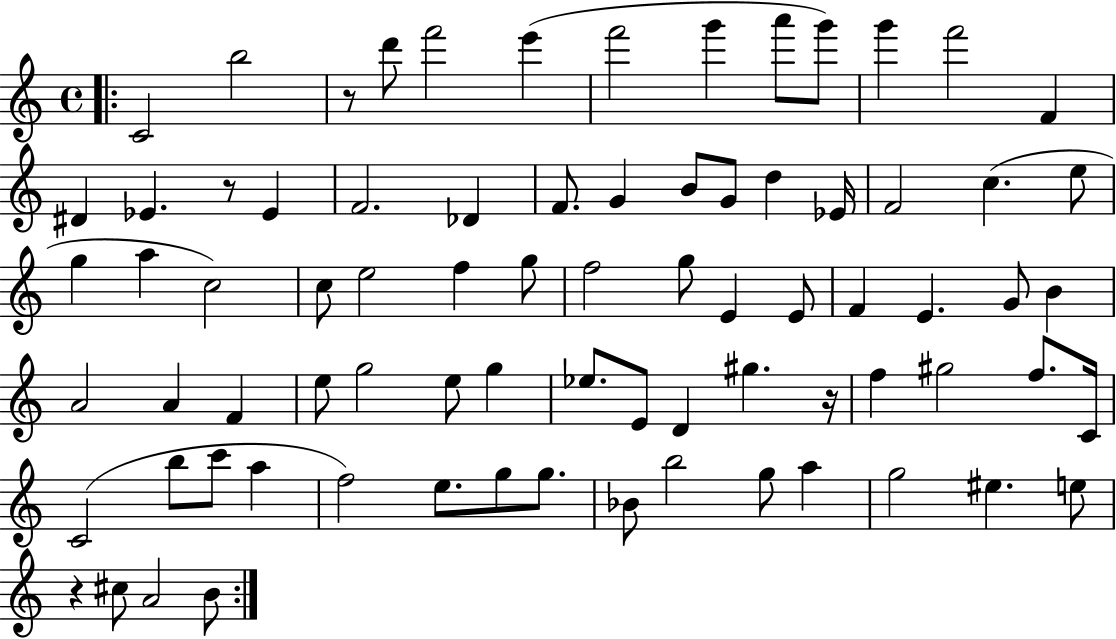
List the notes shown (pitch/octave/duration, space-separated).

C4/h B5/h R/e D6/e F6/h E6/q F6/h G6/q A6/e G6/e G6/q F6/h F4/q D#4/q Eb4/q. R/e Eb4/q F4/h. Db4/q F4/e. G4/q B4/e G4/e D5/q Eb4/s F4/h C5/q. E5/e G5/q A5/q C5/h C5/e E5/h F5/q G5/e F5/h G5/e E4/q E4/e F4/q E4/q. G4/e B4/q A4/h A4/q F4/q E5/e G5/h E5/e G5/q Eb5/e. E4/e D4/q G#5/q. R/s F5/q G#5/h F5/e. C4/s C4/h B5/e C6/e A5/q F5/h E5/e. G5/e G5/e. Bb4/e B5/h G5/e A5/q G5/h E#5/q. E5/e R/q C#5/e A4/h B4/e